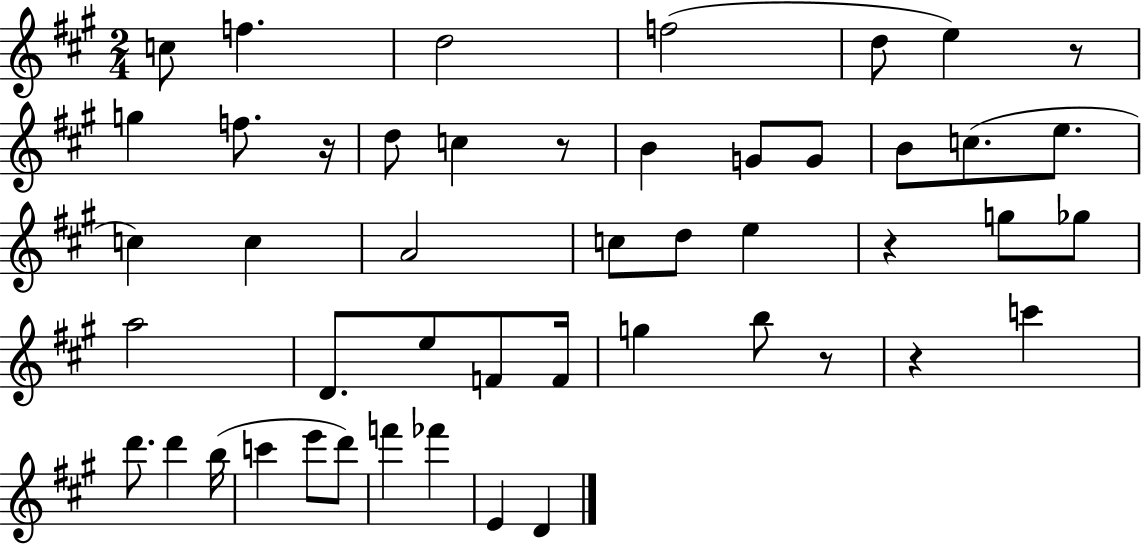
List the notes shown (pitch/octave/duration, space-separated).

C5/e F5/q. D5/h F5/h D5/e E5/q R/e G5/q F5/e. R/s D5/e C5/q R/e B4/q G4/e G4/e B4/e C5/e. E5/e. C5/q C5/q A4/h C5/e D5/e E5/q R/q G5/e Gb5/e A5/h D4/e. E5/e F4/e F4/s G5/q B5/e R/e R/q C6/q D6/e. D6/q B5/s C6/q E6/e D6/e F6/q Fb6/q E4/q D4/q